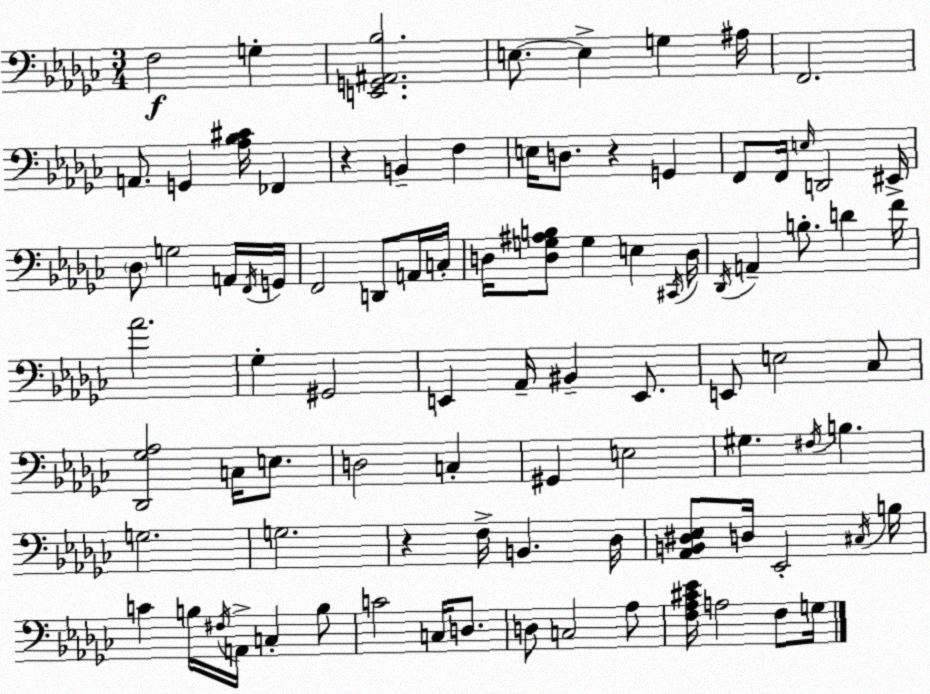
X:1
T:
M:3/4
L:1/8
K:Ebm clef=bass
!f!F,4 .=G,2 | [=E,,=G,,^A,,B,]6 | =E,3/2- !accent!=E,2 =G,2 ^A,/2 | F,,6 |
=A,,3/2 =G,,2 [_A,B,^C]/2 _F,,2 | z2 !tenuto!=B,,2 F,2 | =E,/2 =D,3/2 z2 =G,,2 | F,, F,,/2 {=E,/2} =D,,4 !accent!^E,,/2 |
D, =G,4 =A,,/2 {/F,,/2} =G,,/2 | F,,4 =D,, =A,,/2 .=C,/2 | =D,/2 [=D,=G,^A,=B,] =G,2 =E,2 {/^C,,/2} =D,/2 | {/D,,/2} !tenuto!=A,,2 .=B,3/2 =D2 F/2 |
A6 | .G,2 ^G,,4 | =E,,2 !tenuto!A,,/2 !tenuto!^B,,2 =E,,3/2 | =E,, =E,4 C, |
[D,,G,A,]4 =C,/2 =E,3/2 | =D,4 .=C,2 | ^G,,2 =E,4 | ^G,3 {/^F,/2} =B,3 |
=G,6 | =G,6 | z2 !accent!F,/2 =B,,3 D,/2 | [A,,=B,,^D,E,] =D,/2 .E,,4 {/^C,/2} =B,/2 |
=C2 =B,/2 {/^F,/2} !accent!=A,,/2 .=C,2 =B, | =C4 =C,/2 =D,3/2 | =D, =C,4 A, | [F,A,^CE]/2 =A,4 F, =G,/2 |]